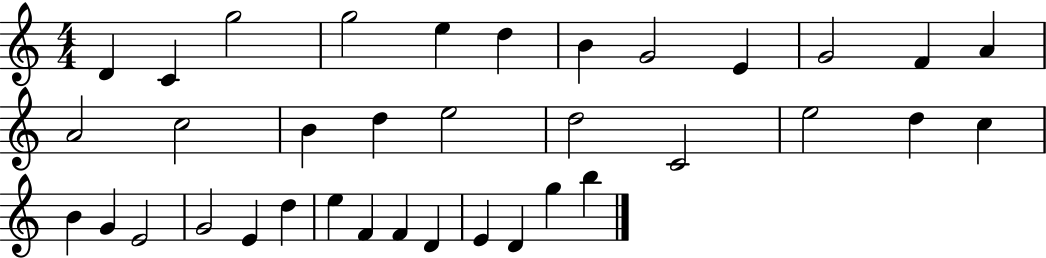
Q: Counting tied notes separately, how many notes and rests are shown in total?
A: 36